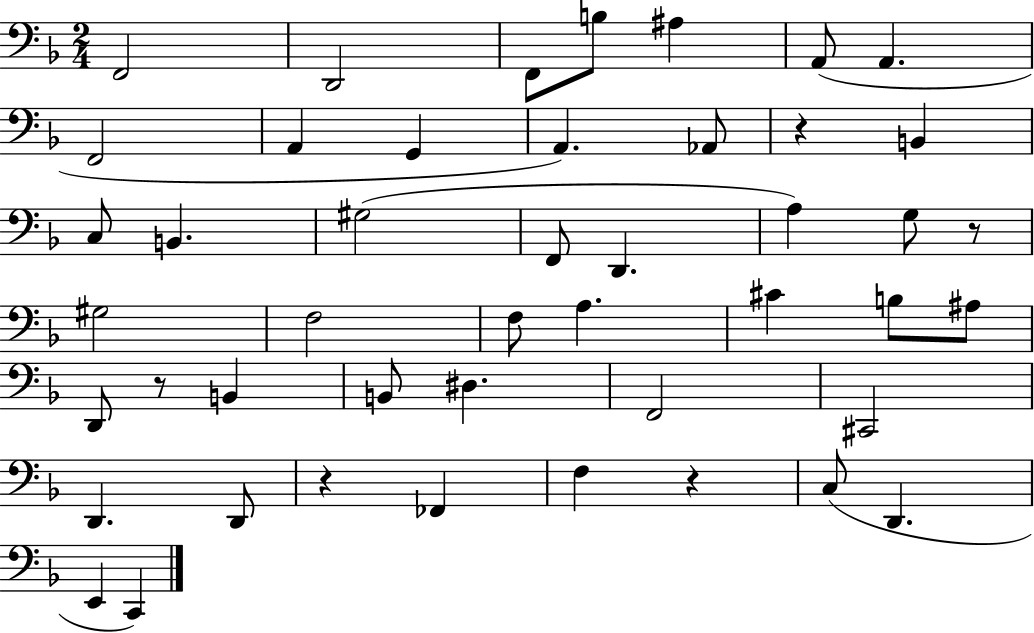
X:1
T:
M:2/4
L:1/8
K:F clef=bass
F,,4 | D,,4 | F,, =B, ^A,2 | (A,, A,,3 |
F,,4 | A,,2 G,,2 | A,,3) _A,, | z2 =B,,2 |
C, =B,,3 | (^G,4 | F,, D,,3 | A,2) G, z |
^G,4 | F,4 | F, A,3 | ^C2 =B, ^A, |
D,, z =B,,2 | =B,, ^D,3 | F,,4 | ^C,,4 |
D,,3 D,, | z2 _F,,2 | F,2 z2 | (C, D,,3 |
E,,2 C,,2) |]